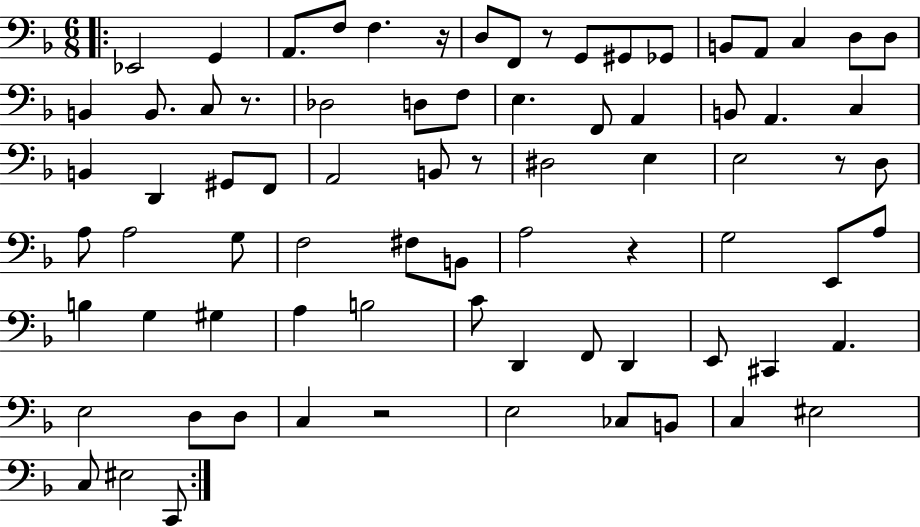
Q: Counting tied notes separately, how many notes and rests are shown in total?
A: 78